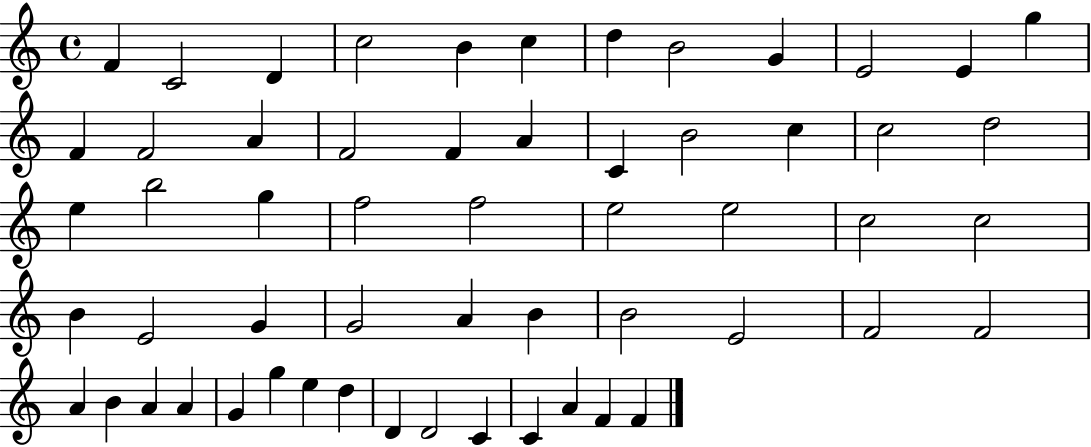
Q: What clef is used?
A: treble